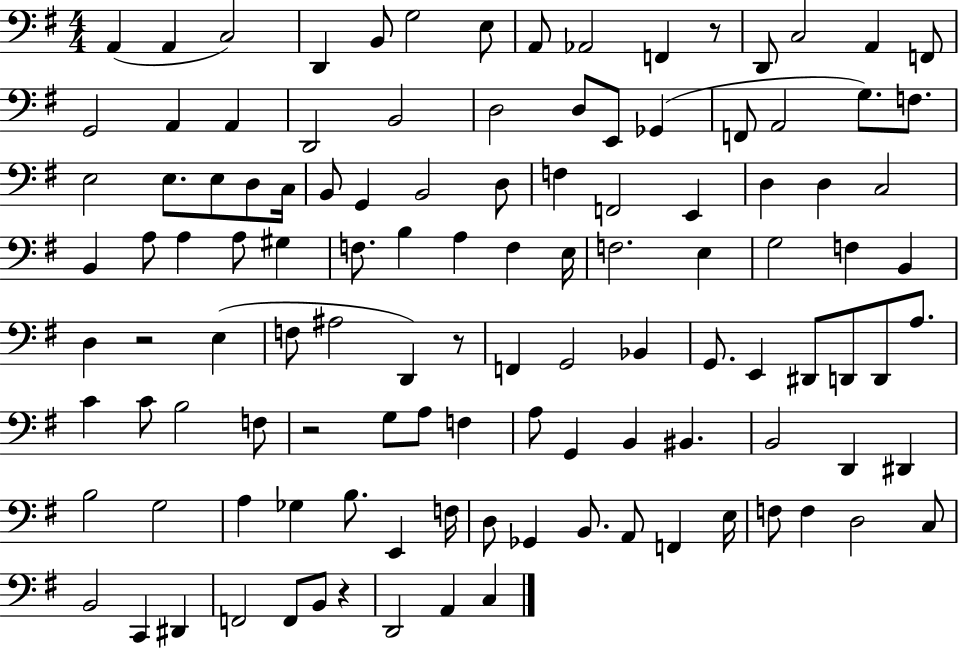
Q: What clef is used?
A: bass